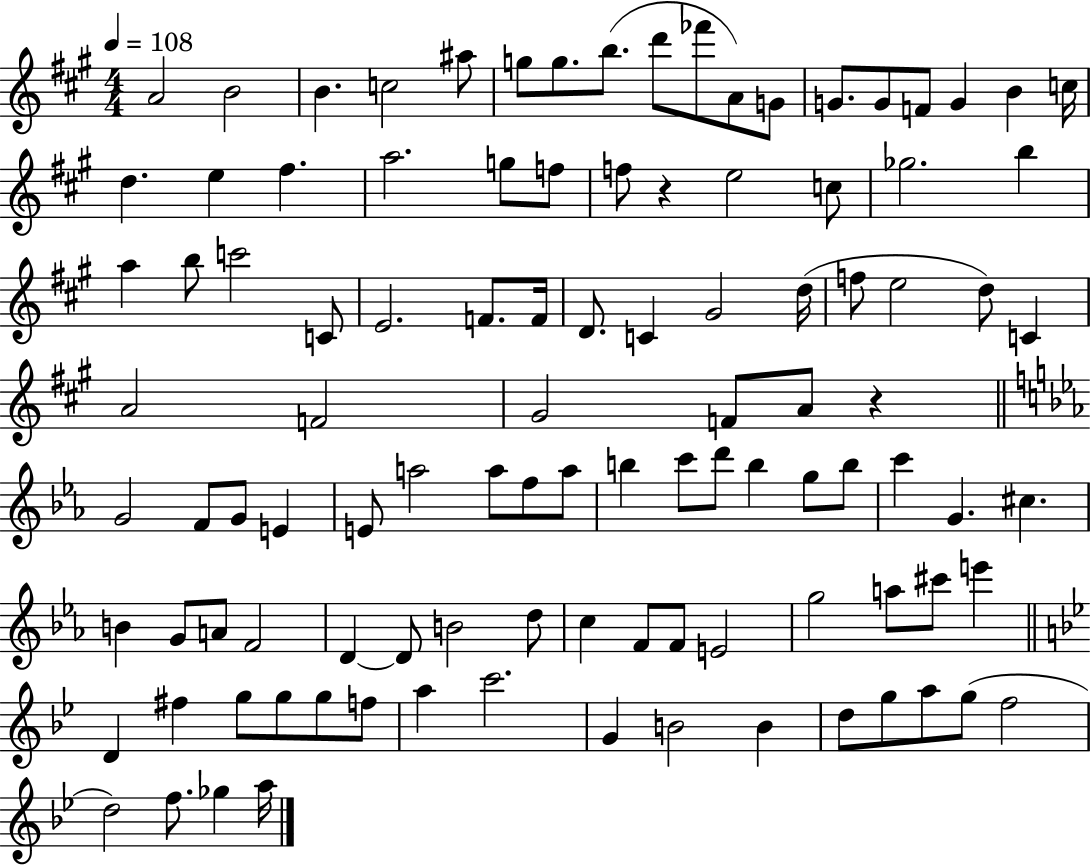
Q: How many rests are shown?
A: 2